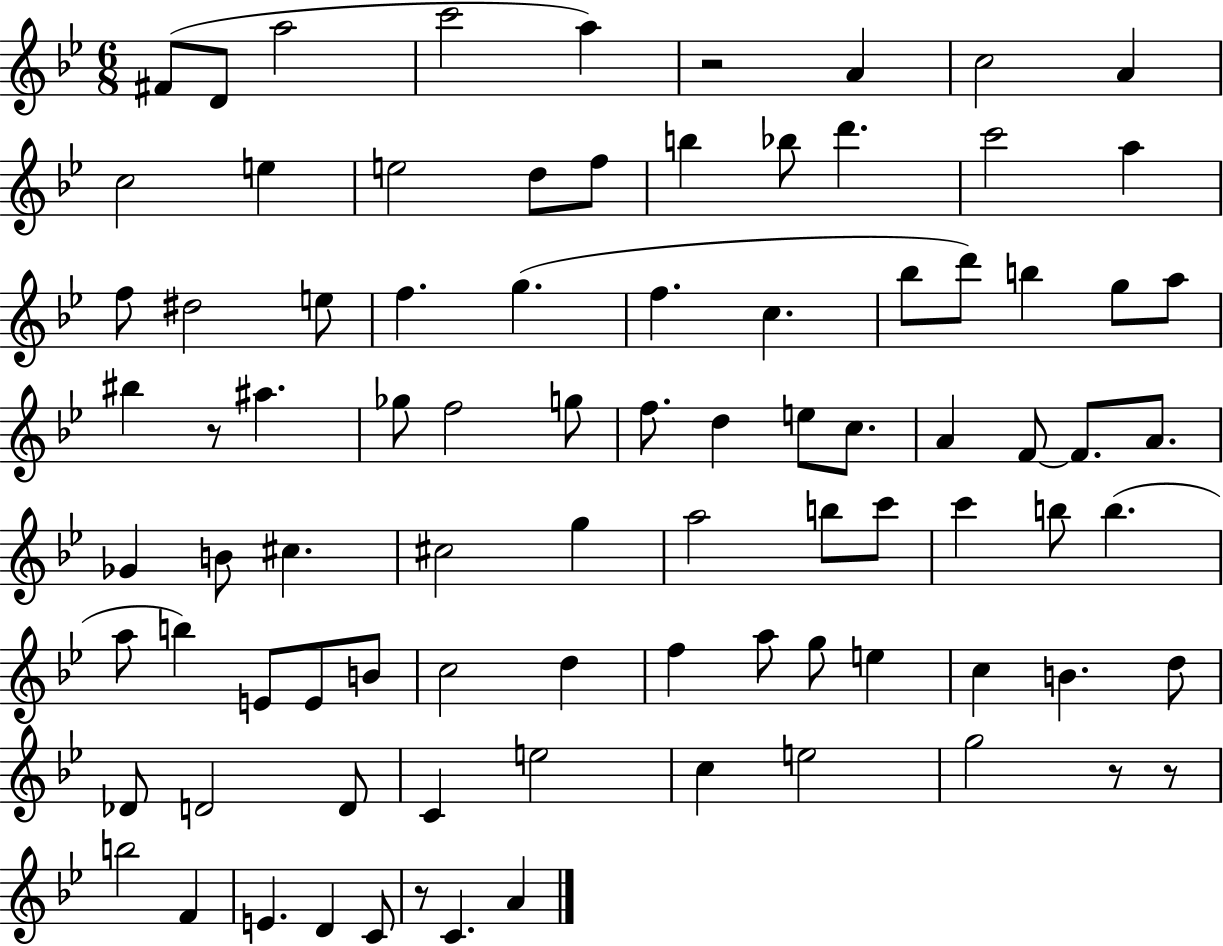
F#4/e D4/e A5/h C6/h A5/q R/h A4/q C5/h A4/q C5/h E5/q E5/h D5/e F5/e B5/q Bb5/e D6/q. C6/h A5/q F5/e D#5/h E5/e F5/q. G5/q. F5/q. C5/q. Bb5/e D6/e B5/q G5/e A5/e B#5/q R/e A#5/q. Gb5/e F5/h G5/e F5/e. D5/q E5/e C5/e. A4/q F4/e F4/e. A4/e. Gb4/q B4/e C#5/q. C#5/h G5/q A5/h B5/e C6/e C6/q B5/e B5/q. A5/e B5/q E4/e E4/e B4/e C5/h D5/q F5/q A5/e G5/e E5/q C5/q B4/q. D5/e Db4/e D4/h D4/e C4/q E5/h C5/q E5/h G5/h R/e R/e B5/h F4/q E4/q. D4/q C4/e R/e C4/q. A4/q